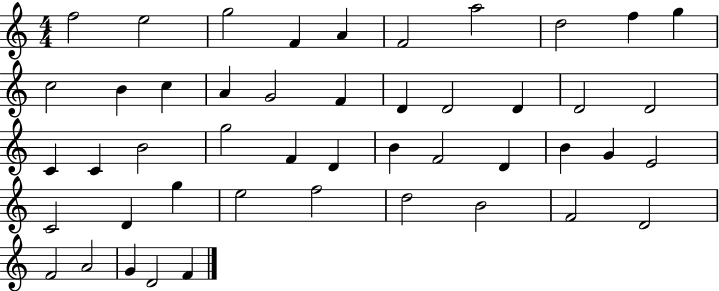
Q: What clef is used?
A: treble